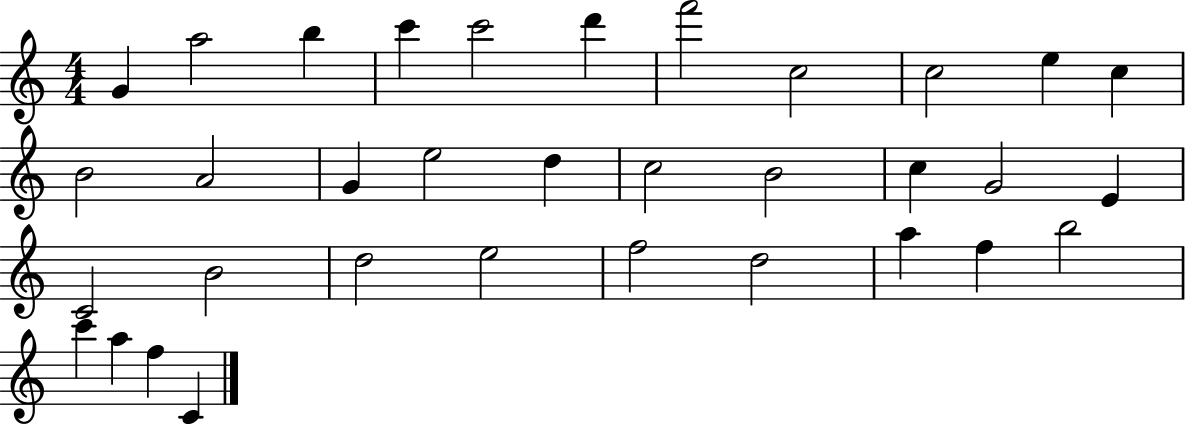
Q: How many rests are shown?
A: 0